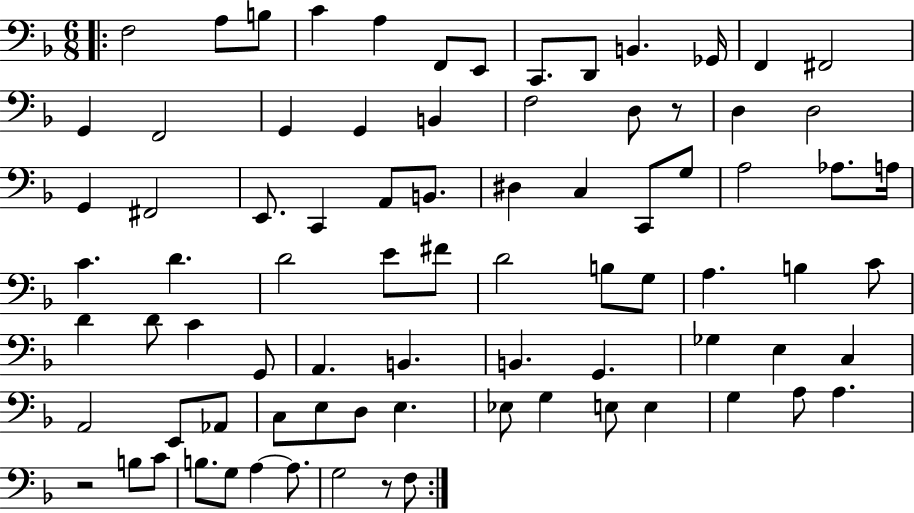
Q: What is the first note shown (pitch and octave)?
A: F3